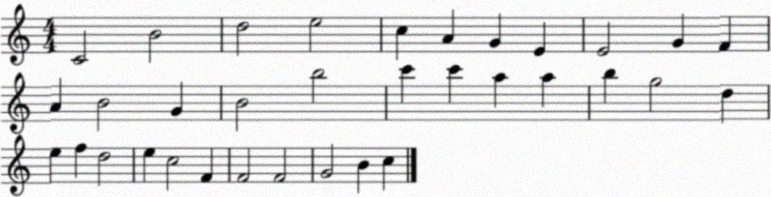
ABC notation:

X:1
T:
M:4/4
L:1/8
K:C
C4 B4 | d4 e4 | c2 A2 G2 E2 | E4 G2 F2 |
A2 B4 G2 | B4 b4 | c'2 c'2 a2 a2 | b2 g4 d2 |
e2 f2 d4 | e2 c4 F2 | F4 F4 | G4 B2 c2 |]